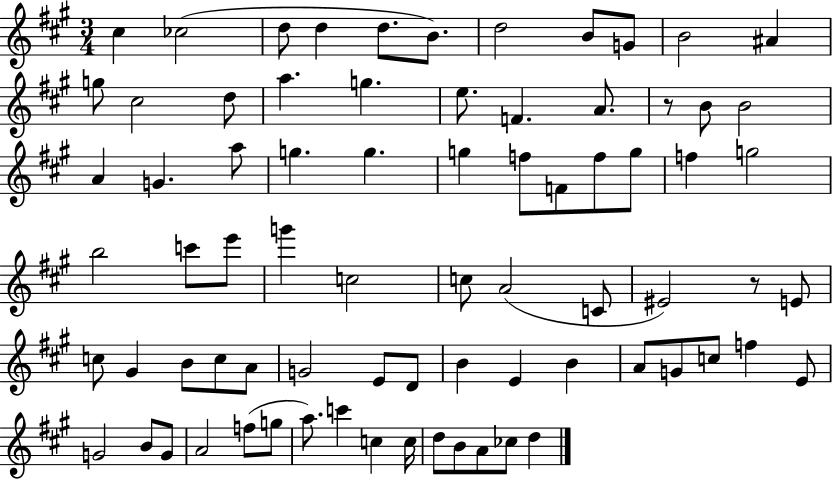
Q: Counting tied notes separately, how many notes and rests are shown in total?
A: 76